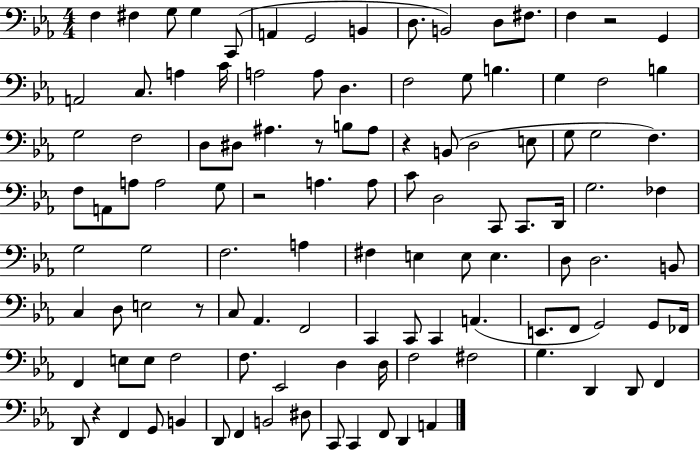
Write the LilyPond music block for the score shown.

{
  \clef bass
  \numericTimeSignature
  \time 4/4
  \key ees \major
  f4 fis4 g8 g4 c,8( | a,4 g,2 b,4 | d8. b,2) d8 fis8. | f4 r2 g,4 | \break a,2 c8. a4 c'16 | a2 a8 d4. | f2 g8 b4. | g4 f2 b4 | \break g2 f2 | d8 dis8 ais4. r8 b8 ais8 | r4 b,8( d2 e8 | g8 g2 f4.) | \break f8 a,8 a8 a2 g8 | r2 a4. a8 | c'8 d2 c,8 c,8. d,16 | g2. fes4 | \break g2 g2 | f2. a4 | fis4 e4 e8 e4. | d8 d2. b,8 | \break c4 d8 e2 r8 | c8 aes,4. f,2 | c,4 c,8 c,4 a,4.( | e,8. f,8 g,2) g,8 fes,16 | \break f,4 e8 e8 f2 | f8. ees,2 d4 d16 | f2 fis2 | g4. d,4 d,8 f,4 | \break d,8 r4 f,4 g,8 b,4 | d,8 f,4 b,2 dis8 | c,8 c,4 f,8 d,4 a,4 | \bar "|."
}